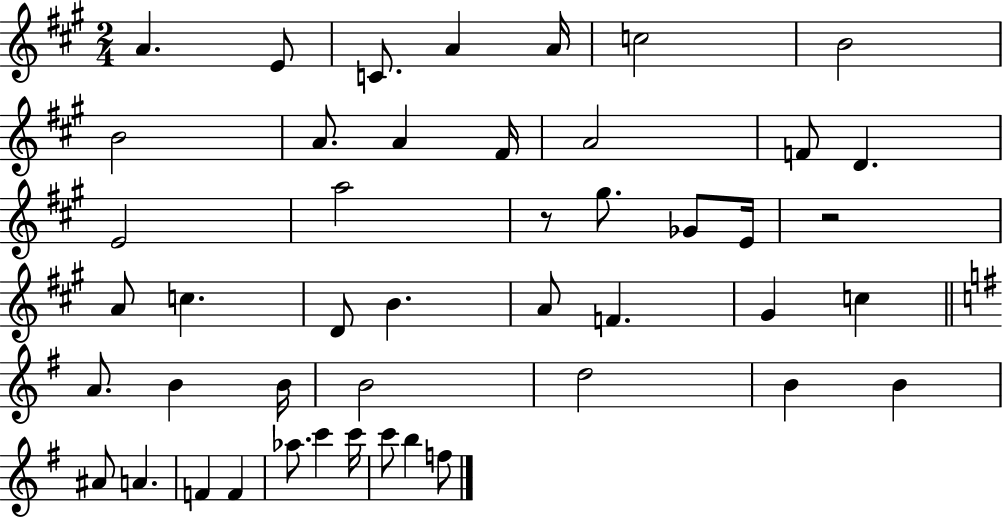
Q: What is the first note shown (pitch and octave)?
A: A4